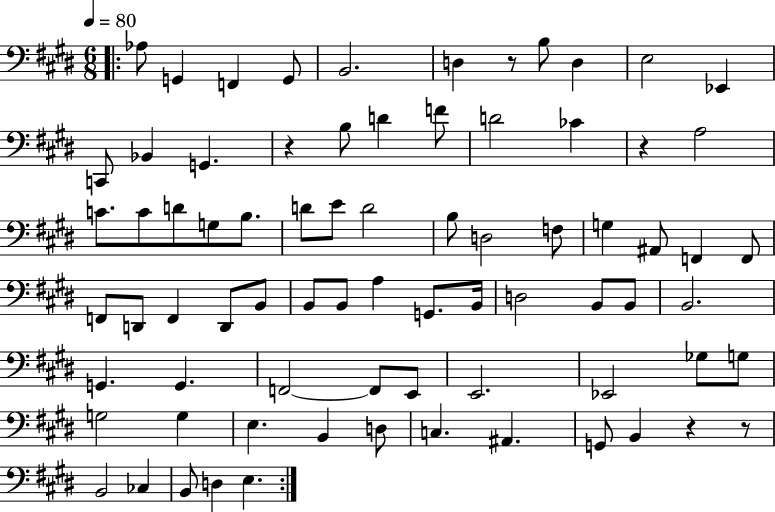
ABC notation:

X:1
T:
M:6/8
L:1/8
Q:1/4=80
K:E clef=bass
|: _A, =G,,2 =F,,2 =G,, | B,,6 | =D,2 z B, =D,2 | E,4 _E,,2 |
=C,, _B,,2 =G,,3 | z2 B, =D2 =F | =D4 _C2 | z2 A,4 |
=C3/2 =C =D =G, B,3/2 | =D E =D4 | B, =D,4 =F, | =G,2 ^A,, =F,,2 =F,, |
=F,, =D,, =F,,2 =D,, B,, | B,, B,, A,2 =G,,3/2 B,,/2 | =D,4 B,, B,, | B,,6 |
=G,,3 =G,,3 | =F,,4- =F,, E,, | E,,6 | _E,,4 _G, =G, |
=G,4 =G,2 | E,3 B,,2 =D, | =C,3 ^A,,3 | =G,, B,,2 z2 z |
B,,4 _C,2 | B,, =D,2 E,3 :|